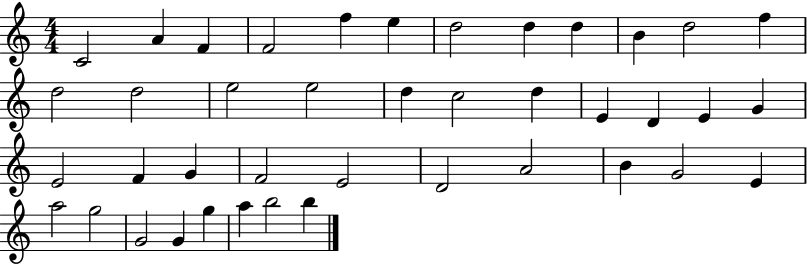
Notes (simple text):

C4/h A4/q F4/q F4/h F5/q E5/q D5/h D5/q D5/q B4/q D5/h F5/q D5/h D5/h E5/h E5/h D5/q C5/h D5/q E4/q D4/q E4/q G4/q E4/h F4/q G4/q F4/h E4/h D4/h A4/h B4/q G4/h E4/q A5/h G5/h G4/h G4/q G5/q A5/q B5/h B5/q